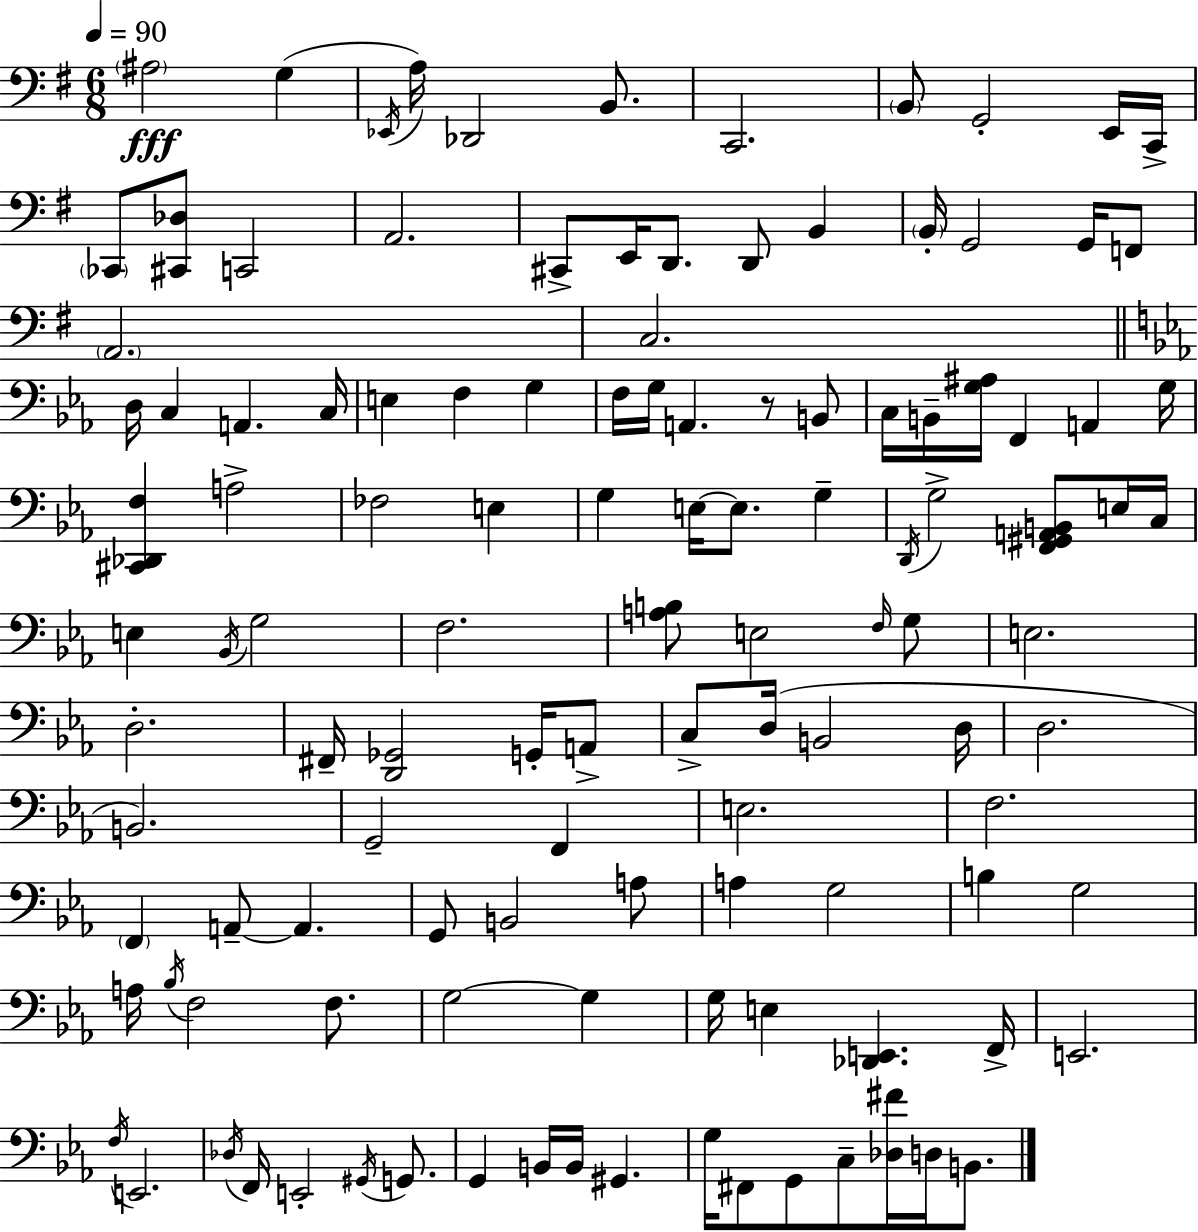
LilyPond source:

{
  \clef bass
  \numericTimeSignature
  \time 6/8
  \key e \minor
  \tempo 4 = 90
  \parenthesize ais2\fff g4( | \acciaccatura { ees,16 } a16) des,2 b,8. | c,2. | \parenthesize b,8 g,2-. e,16 c,16-> | \break \parenthesize ces,8 <cis, des>8 c,2 | a,2. | cis,8-> e,16 d,8. d,8 b,4 | \parenthesize b,16-. g,2 g,16 f,8 | \break \parenthesize a,2. | c2. | \bar "||" \break \key ees \major d16 c4 a,4. c16 | e4 f4 g4 | f16 g16 a,4. r8 b,8 | c16 b,16-- <g ais>16 f,4 a,4 g16 | \break <cis, des, f>4 a2-> | fes2 e4 | g4 e16~ e8. g4-- | \acciaccatura { d,16 } g2-> <f, gis, a, b,>8 e16 c16 | \break e4 \acciaccatura { bes,16 } g2 | f2. | <a b>8 e2 \grace { f16 } g8 | e2. | \break d2.-. | fis,16-- <d, ges,>2 g,16-. a,8-> | c8-> d16( b,2 d16 | d2. | \break b,2.) | g,2-- f,4 | e2. | f2. | \break \parenthesize f,4 a,8--~ a,4. | g,8 b,2 a8 | a4 g2 | b4 g2 | \break a16 \acciaccatura { bes16 } f2 f8. | g2~ g4 | g16 e4 <des, e,>4. f,16-> | e,2. | \break \acciaccatura { f16 } e,2. | \acciaccatura { des16 } f,16 e,2-. \acciaccatura { gis,16 } g,8. | g,4 b,16 b,16 gis,4. | g16 fis,8 g,8 c8-- <des fis'>16 d16 b,8. | \break \bar "|."
}